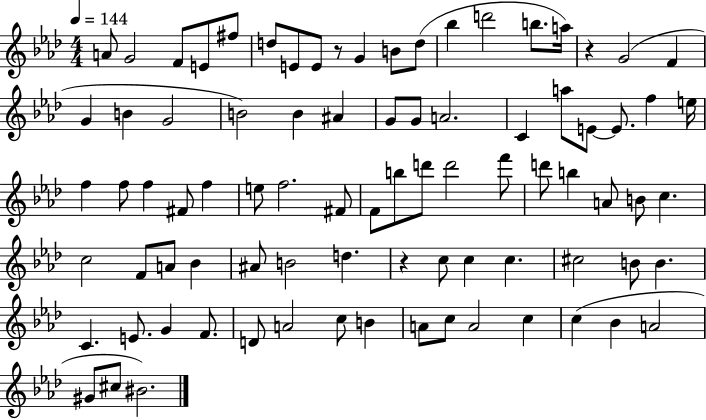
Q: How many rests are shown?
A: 3